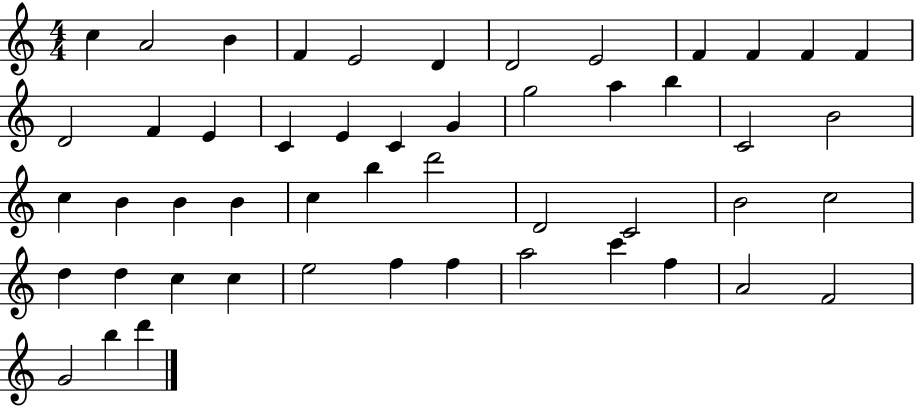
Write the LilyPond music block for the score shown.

{
  \clef treble
  \numericTimeSignature
  \time 4/4
  \key c \major
  c''4 a'2 b'4 | f'4 e'2 d'4 | d'2 e'2 | f'4 f'4 f'4 f'4 | \break d'2 f'4 e'4 | c'4 e'4 c'4 g'4 | g''2 a''4 b''4 | c'2 b'2 | \break c''4 b'4 b'4 b'4 | c''4 b''4 d'''2 | d'2 c'2 | b'2 c''2 | \break d''4 d''4 c''4 c''4 | e''2 f''4 f''4 | a''2 c'''4 f''4 | a'2 f'2 | \break g'2 b''4 d'''4 | \bar "|."
}